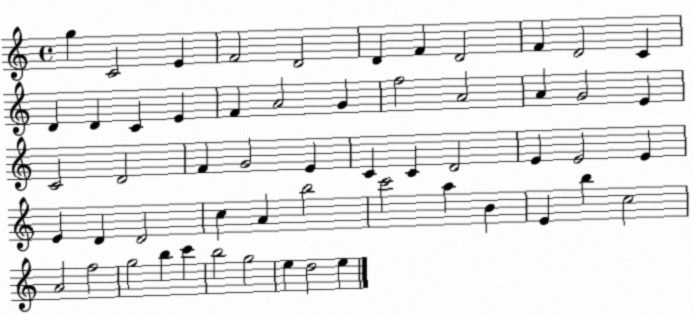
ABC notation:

X:1
T:
M:C
L:1/8
K:C
g2 C4 E2 | F4 D4 | D2 F2 D4 | F2 D4 C2 |
D2 D2 C2 E2 | F2 A4 G2 | f4 A4 | A2 G4 E2 |
C4 D4 | F2 G4 E2 | C2 C2 D4 | E2 E4 E2 |
E2 D2 D4 | c2 A2 b4 | c'4 a2 B2 | E2 b2 c4 |
A4 f4 | g4 b2 c'2 | b4 g4 | e2 d4 e2 |]